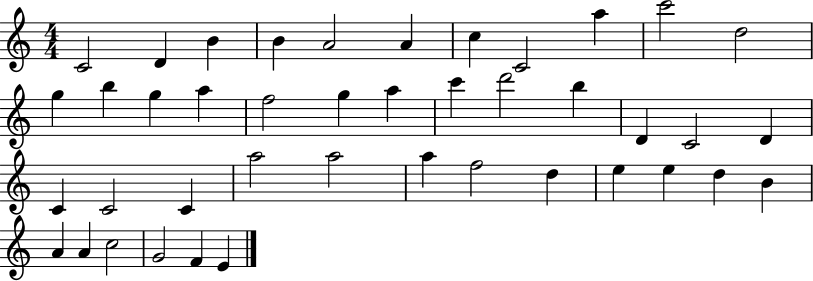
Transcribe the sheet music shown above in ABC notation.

X:1
T:
M:4/4
L:1/8
K:C
C4 D2 B2 | B2 A4 A2 | c2 C4 a2 | c'4 d4 |
g2 b2 g2 a2 | f4 g2 a2 | c'2 d'4 b2 | D2 C4 D2 |
C2 C4 C2 | a4 a4 | a2 f4 d2 | e2 e2 d2 B2 |
A2 A2 c4 | G4 F2 E2 |]